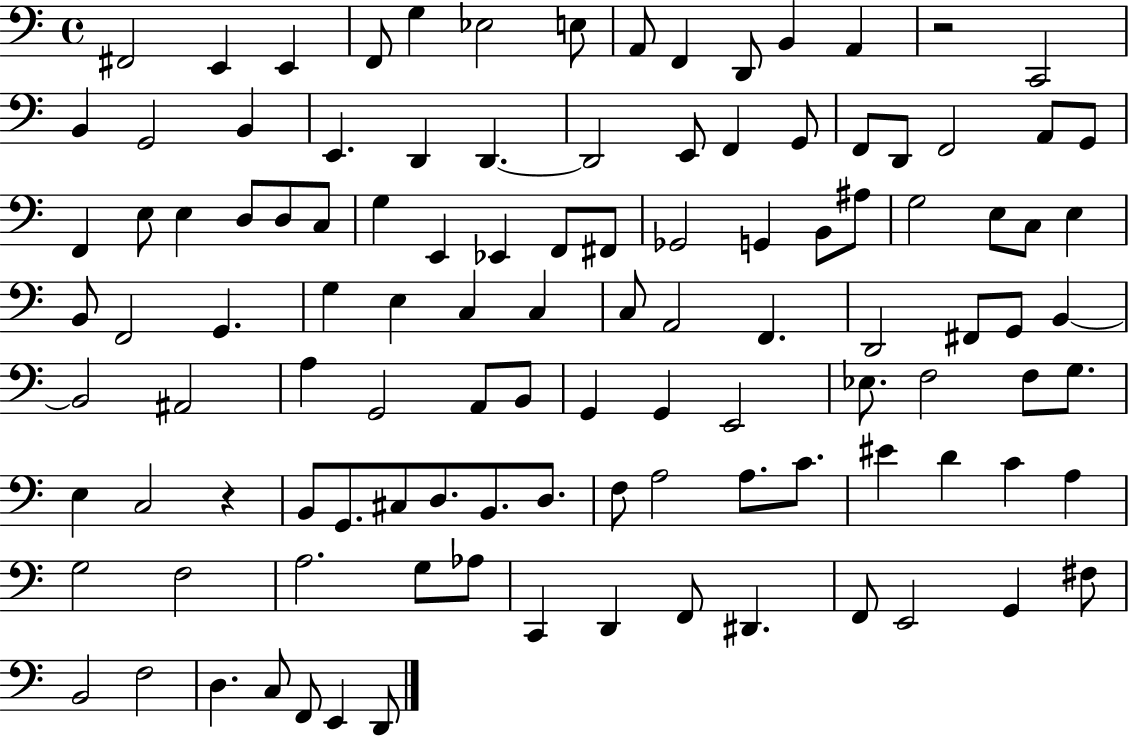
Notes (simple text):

F#2/h E2/q E2/q F2/e G3/q Eb3/h E3/e A2/e F2/q D2/e B2/q A2/q R/h C2/h B2/q G2/h B2/q E2/q. D2/q D2/q. D2/h E2/e F2/q G2/e F2/e D2/e F2/h A2/e G2/e F2/q E3/e E3/q D3/e D3/e C3/e G3/q E2/q Eb2/q F2/e F#2/e Gb2/h G2/q B2/e A#3/e G3/h E3/e C3/e E3/q B2/e F2/h G2/q. G3/q E3/q C3/q C3/q C3/e A2/h F2/q. D2/h F#2/e G2/e B2/q B2/h A#2/h A3/q G2/h A2/e B2/e G2/q G2/q E2/h Eb3/e. F3/h F3/e G3/e. E3/q C3/h R/q B2/e G2/e. C#3/e D3/e. B2/e. D3/e. F3/e A3/h A3/e. C4/e. E#4/q D4/q C4/q A3/q G3/h F3/h A3/h. G3/e Ab3/e C2/q D2/q F2/e D#2/q. F2/e E2/h G2/q F#3/e B2/h F3/h D3/q. C3/e F2/e E2/q D2/e